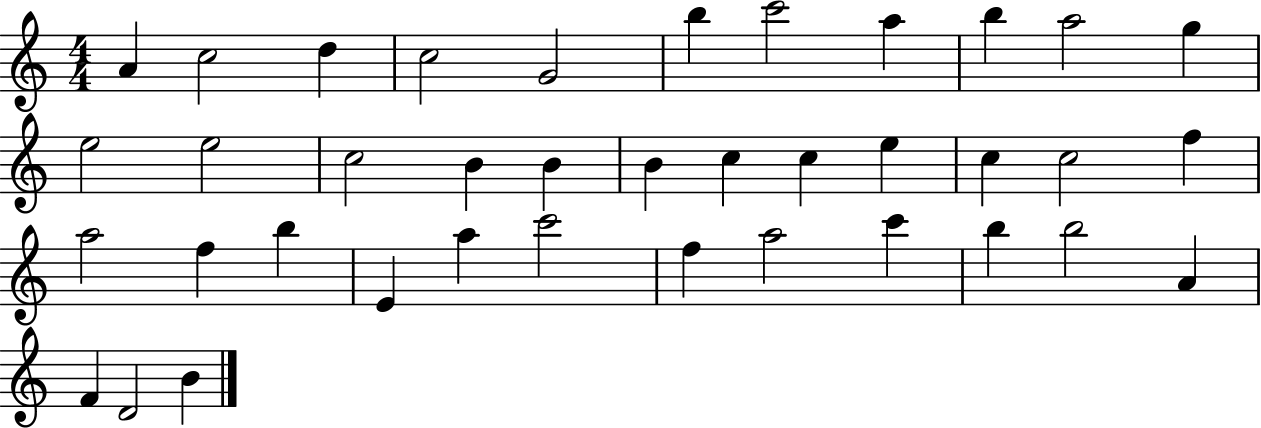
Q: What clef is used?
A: treble